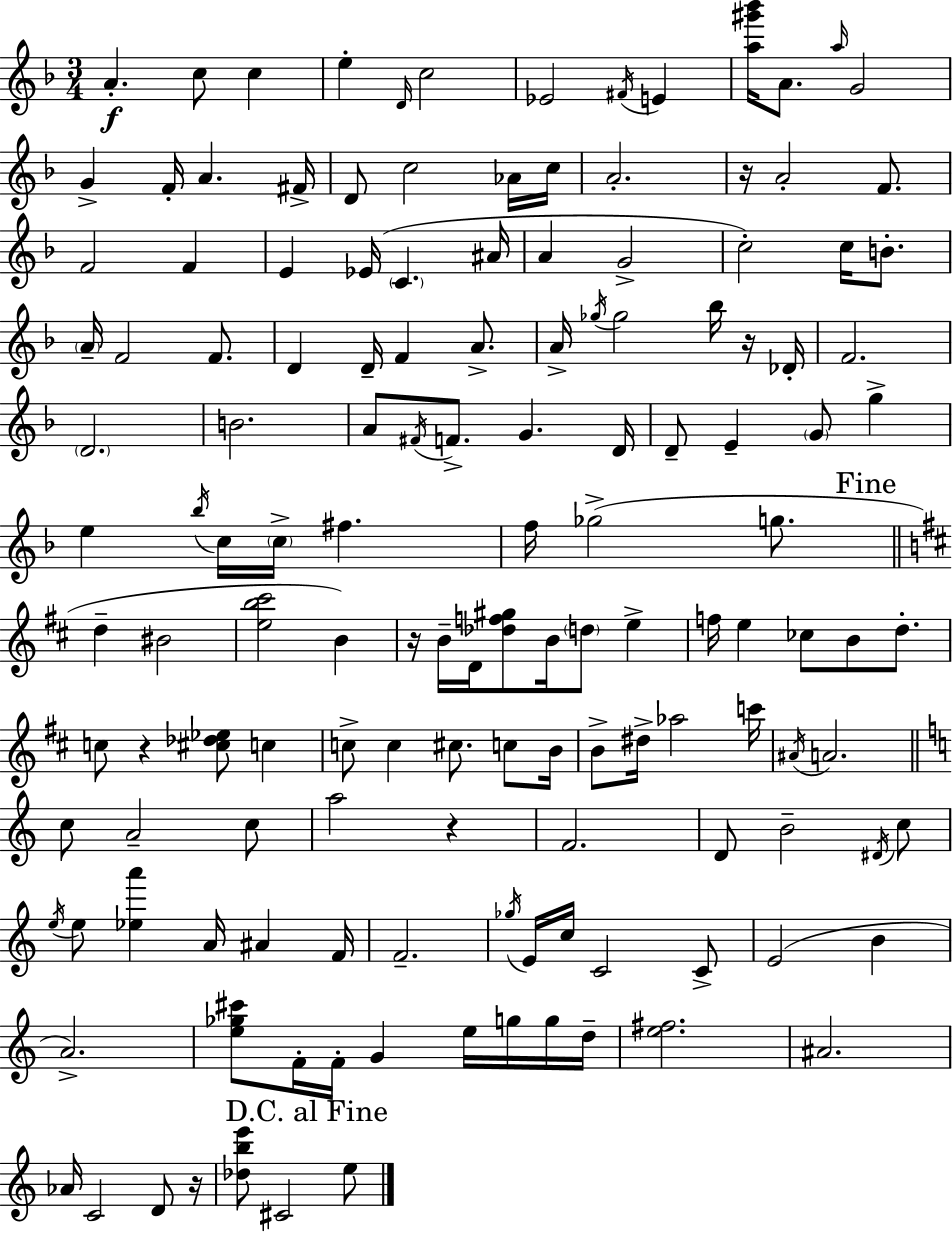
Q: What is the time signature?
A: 3/4